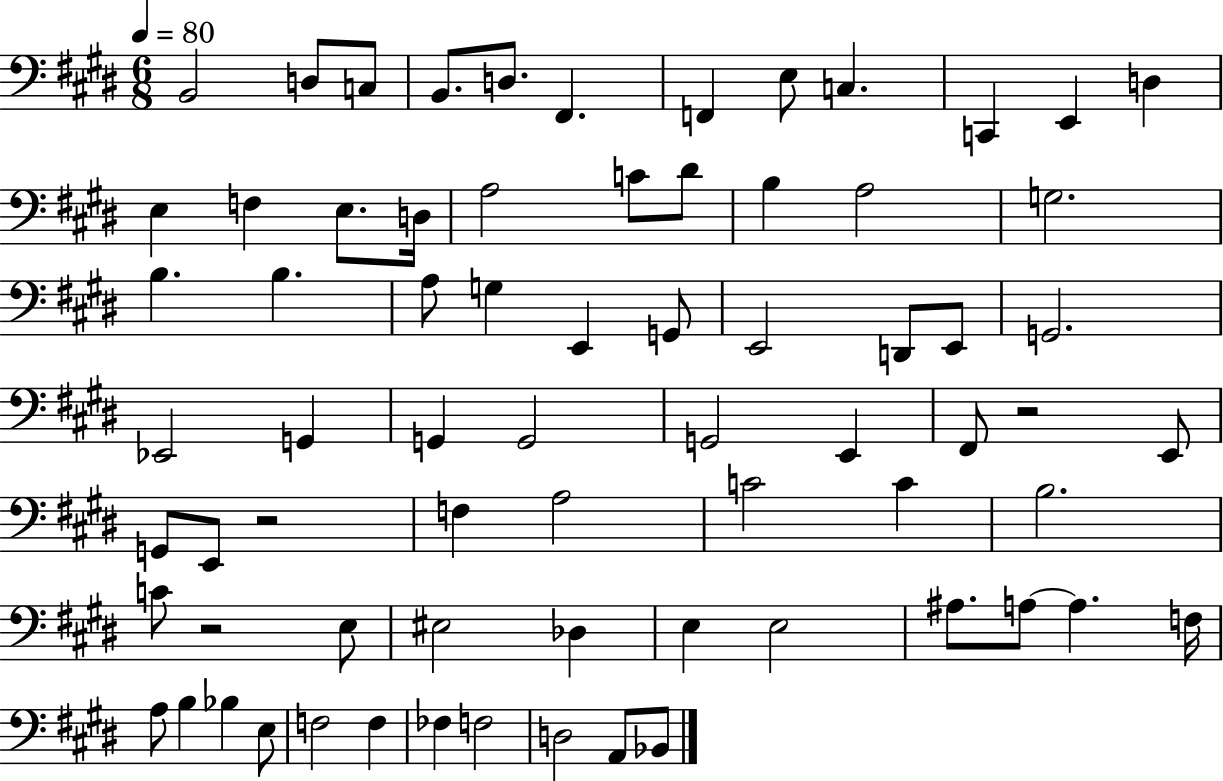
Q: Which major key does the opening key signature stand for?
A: E major